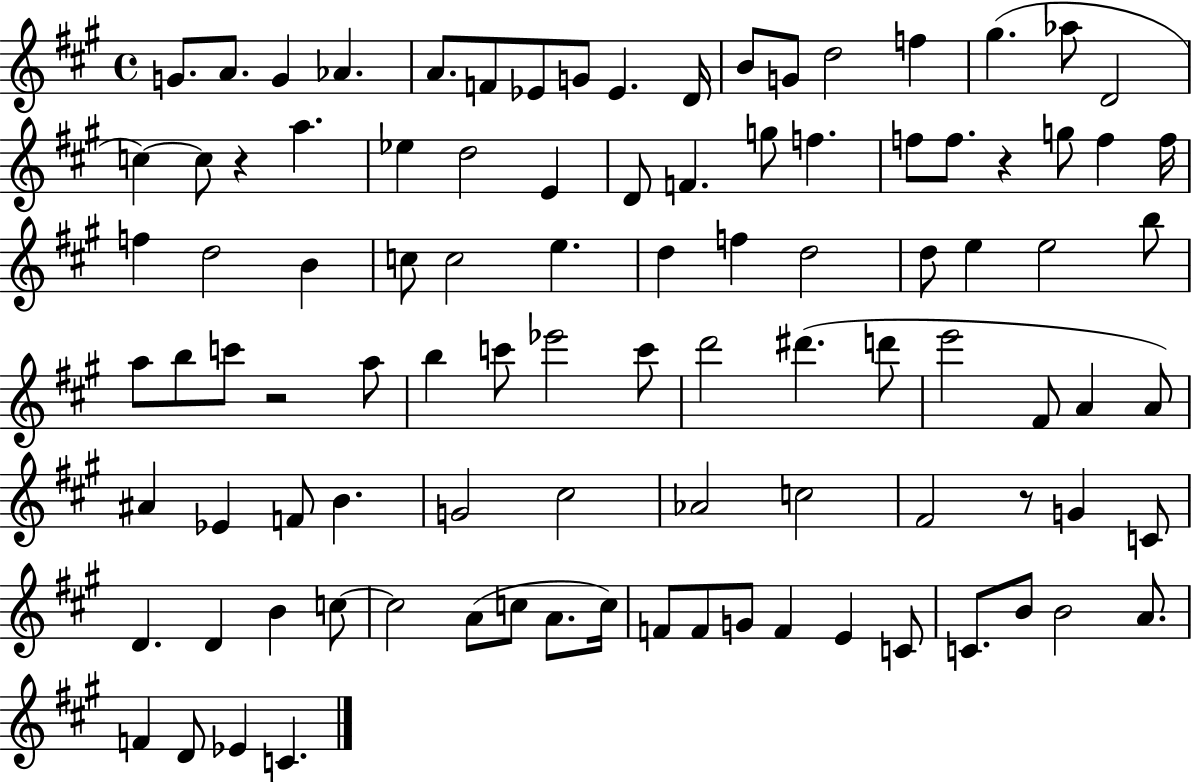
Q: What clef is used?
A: treble